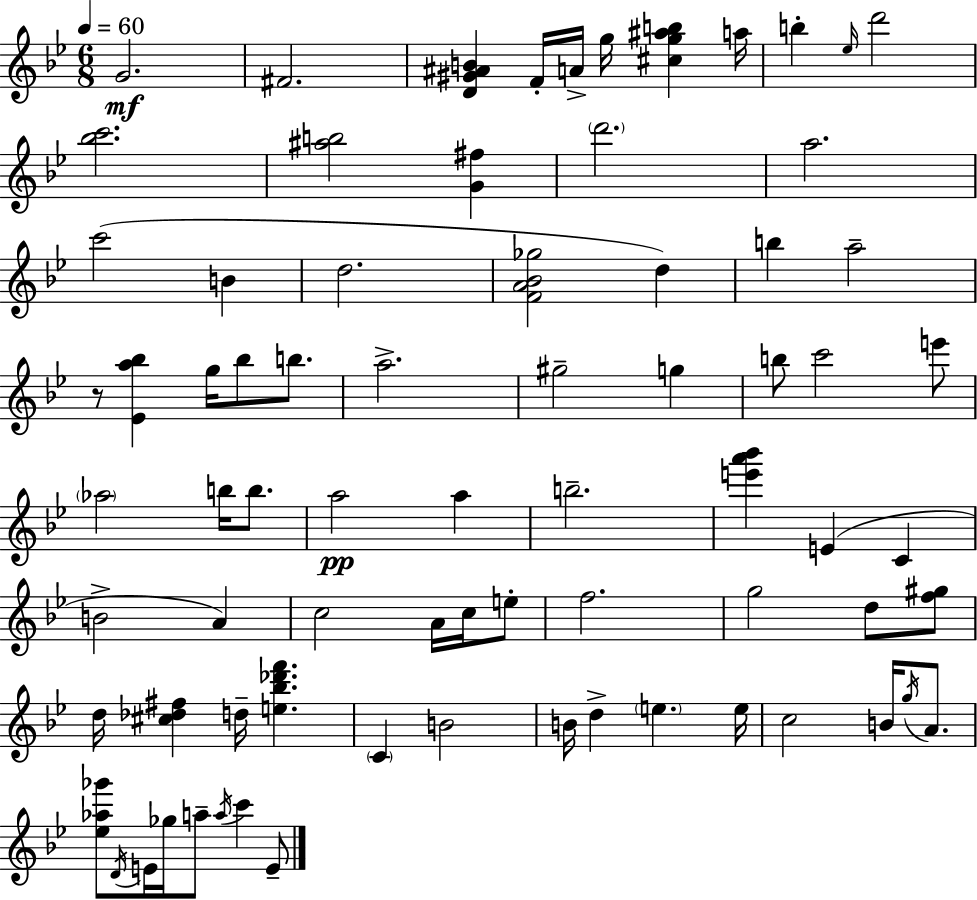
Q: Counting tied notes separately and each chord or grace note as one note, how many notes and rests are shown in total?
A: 75